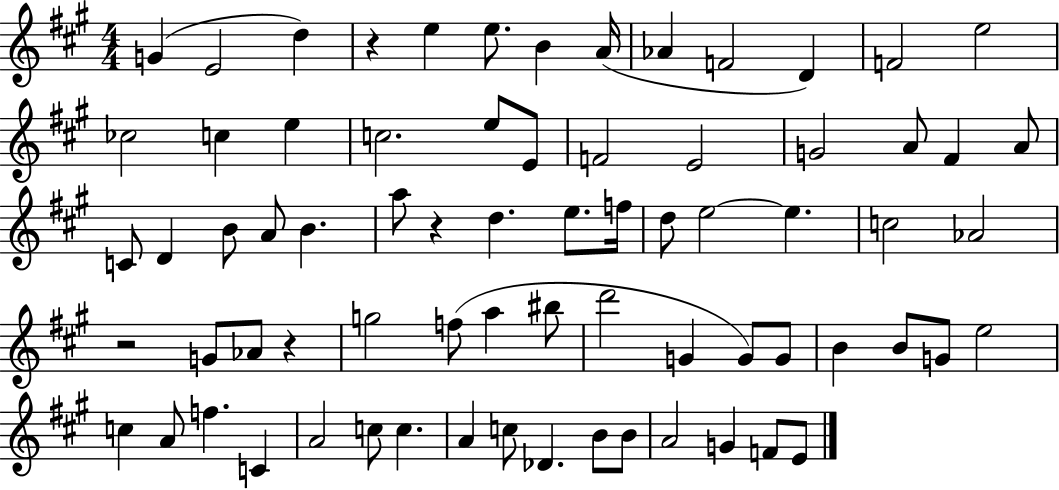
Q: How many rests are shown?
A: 4